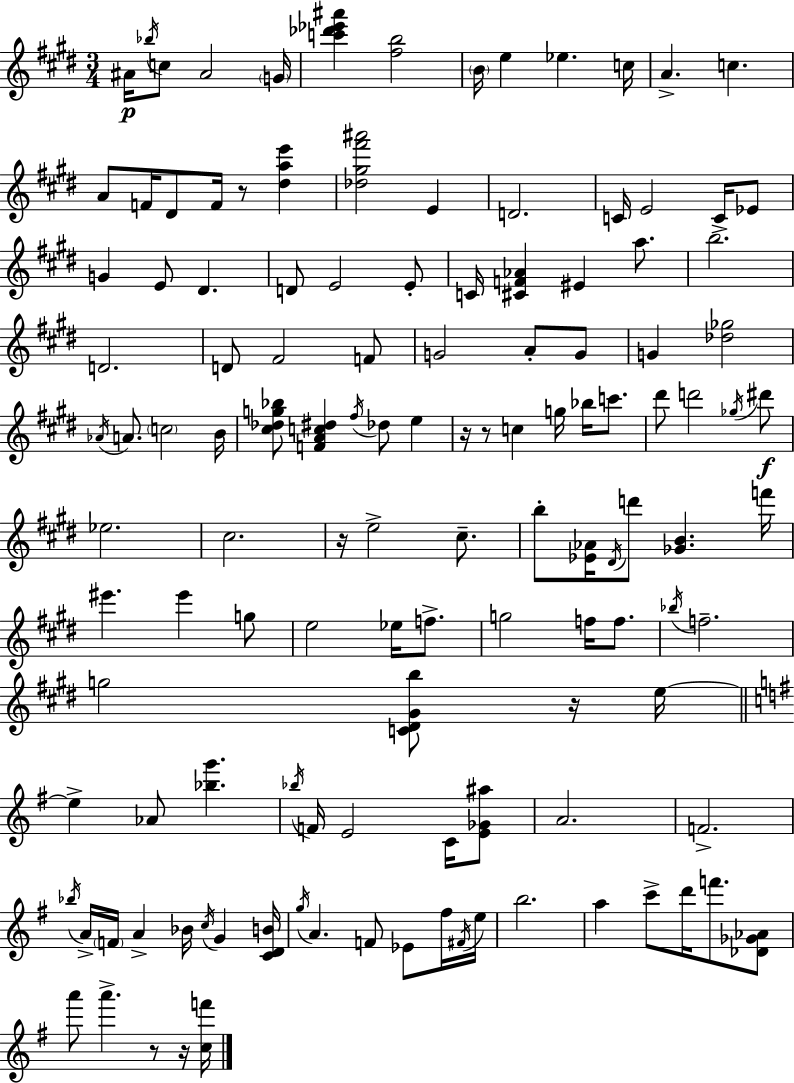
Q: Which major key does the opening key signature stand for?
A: E major